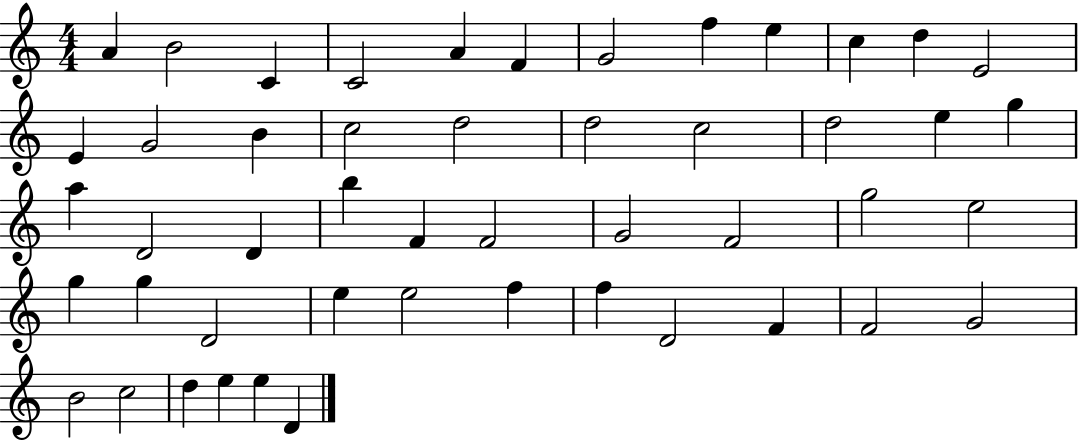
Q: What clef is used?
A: treble